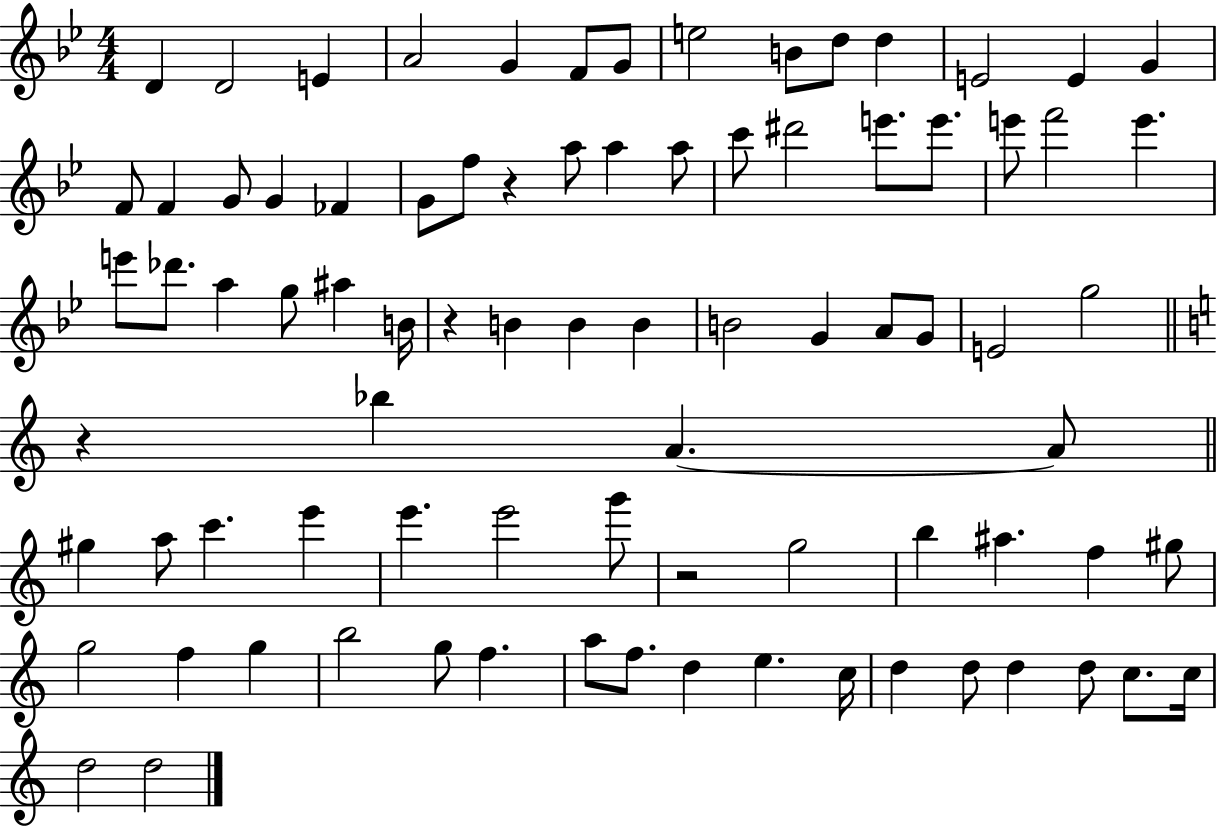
{
  \clef treble
  \numericTimeSignature
  \time 4/4
  \key bes \major
  d'4 d'2 e'4 | a'2 g'4 f'8 g'8 | e''2 b'8 d''8 d''4 | e'2 e'4 g'4 | \break f'8 f'4 g'8 g'4 fes'4 | g'8 f''8 r4 a''8 a''4 a''8 | c'''8 dis'''2 e'''8. e'''8. | e'''8 f'''2 e'''4. | \break e'''8 des'''8. a''4 g''8 ais''4 b'16 | r4 b'4 b'4 b'4 | b'2 g'4 a'8 g'8 | e'2 g''2 | \break \bar "||" \break \key c \major r4 bes''4 a'4.~ a'8 | \bar "||" \break \key a \minor gis''4 a''8 c'''4. e'''4 | e'''4. e'''2 g'''8 | r2 g''2 | b''4 ais''4. f''4 gis''8 | \break g''2 f''4 g''4 | b''2 g''8 f''4. | a''8 f''8. d''4 e''4. c''16 | d''4 d''8 d''4 d''8 c''8. c''16 | \break d''2 d''2 | \bar "|."
}